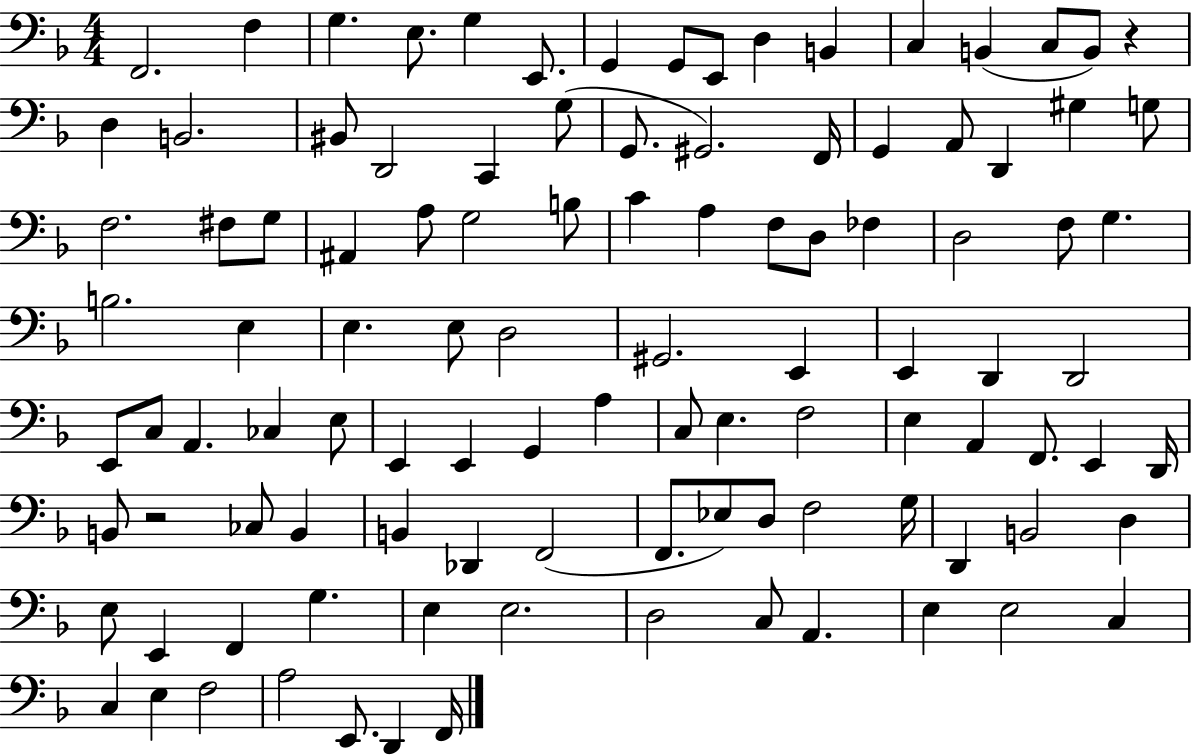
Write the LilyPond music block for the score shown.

{
  \clef bass
  \numericTimeSignature
  \time 4/4
  \key f \major
  f,2. f4 | g4. e8. g4 e,8. | g,4 g,8 e,8 d4 b,4 | c4 b,4( c8 b,8) r4 | \break d4 b,2. | bis,8 d,2 c,4 g8( | g,8. gis,2.) f,16 | g,4 a,8 d,4 gis4 g8 | \break f2. fis8 g8 | ais,4 a8 g2 b8 | c'4 a4 f8 d8 fes4 | d2 f8 g4. | \break b2. e4 | e4. e8 d2 | gis,2. e,4 | e,4 d,4 d,2 | \break e,8 c8 a,4. ces4 e8 | e,4 e,4 g,4 a4 | c8 e4. f2 | e4 a,4 f,8. e,4 d,16 | \break b,8 r2 ces8 b,4 | b,4 des,4 f,2( | f,8. ees8) d8 f2 g16 | d,4 b,2 d4 | \break e8 e,4 f,4 g4. | e4 e2. | d2 c8 a,4. | e4 e2 c4 | \break c4 e4 f2 | a2 e,8. d,4 f,16 | \bar "|."
}